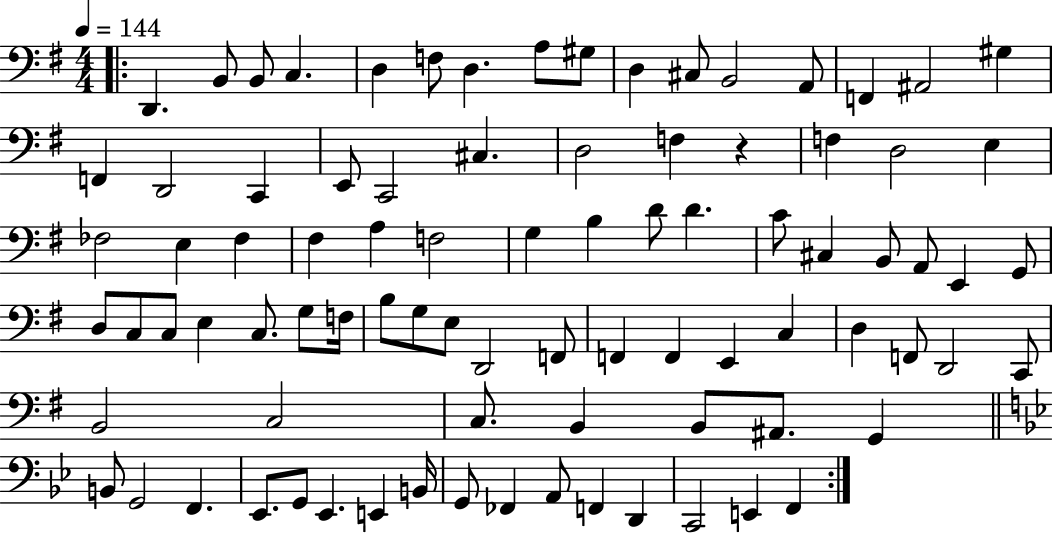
{
  \clef bass
  \numericTimeSignature
  \time 4/4
  \key g \major
  \tempo 4 = 144
  \repeat volta 2 { \bar ".|:" d,4. b,8 b,8 c4. | d4 f8 d4. a8 gis8 | d4 cis8 b,2 a,8 | f,4 ais,2 gis4 | \break f,4 d,2 c,4 | e,8 c,2 cis4. | d2 f4 r4 | f4 d2 e4 | \break fes2 e4 fes4 | fis4 a4 f2 | g4 b4 d'8 d'4. | c'8 cis4 b,8 a,8 e,4 g,8 | \break d8 c8 c8 e4 c8. g8 f16 | b8 g8 e8 d,2 f,8 | f,4 f,4 e,4 c4 | d4 f,8 d,2 c,8 | \break b,2 c2 | c8. b,4 b,8 ais,8. g,4 | \bar "||" \break \key bes \major b,8 g,2 f,4. | ees,8. g,8 ees,4. e,4 b,16 | g,8 fes,4 a,8 f,4 d,4 | c,2 e,4 f,4 | \break }
}